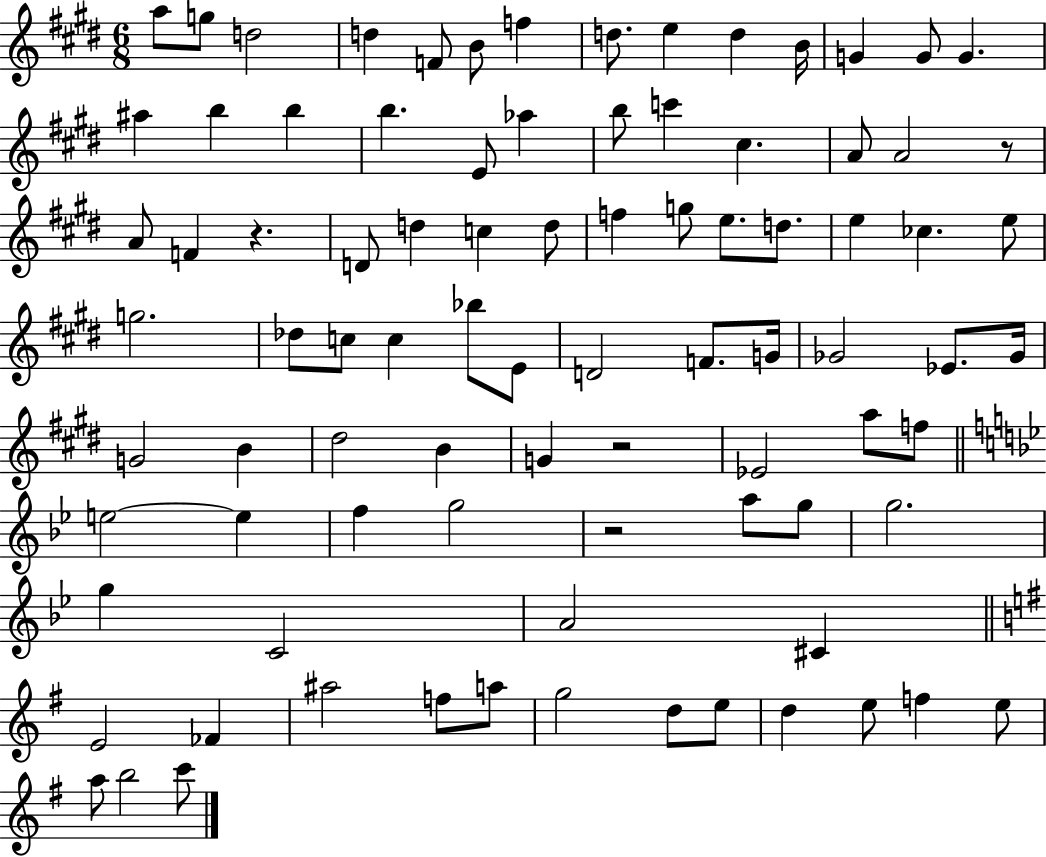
X:1
T:
M:6/8
L:1/8
K:E
a =g =d4 | =d2 =F B =f2 | =d3/2 e2 =d2 B/2 | =G2 =G =G3 |
^a2 b2 b2 | b3 E _a2 | b =c'2 ^c3 | A A4 z |
A =F2 z3 | =D =d2 =c2 =d | =f2 =g e3/2 =d3/2 | e2 _c3 e |
=g6 | _d =c =c2 _b E | =D4 =F3/2 =G/2 | _G4 _E3/2 _G/2 |
=G4 B2 | d4 B2 | =G2 z4 | _E4 a =f ||
K:Gm
=e4- =e2 | f2 g4 | z4 a g | g6 |
g2 C4 | A4 ^C2 ||
K:Em
E4 _F2 | ^a4 =f =a | g4 d e | d2 e =f2 e |
a b4 c' |]